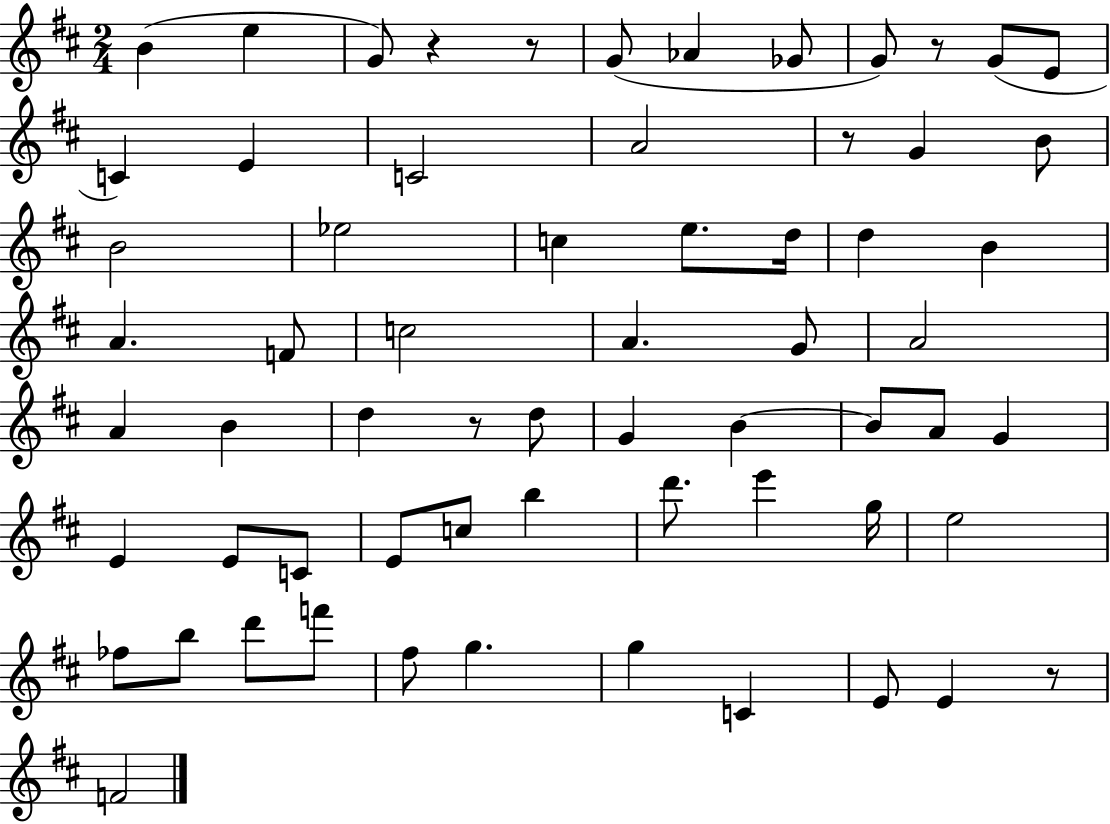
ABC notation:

X:1
T:
M:2/4
L:1/8
K:D
(B2 e2 | G) z2 z | (G _A2 _G | G) z (G E |
=C2) E2 | =C4 | A4 | z G2 B |
B4 | _e4 | =c2 e3/2 d/2 | d2 B2 |
A3 =F | =c4 | A3 G | A4 |
A2 B2 | d2 z d | G2 B2- | B A G2 |
E2 E =C | E =c b2 | d'3/2 e'2 g/2 | e4 |
_f b d' =f' | f g3 | g2 =C2 | E E2 z |
=F4 |]